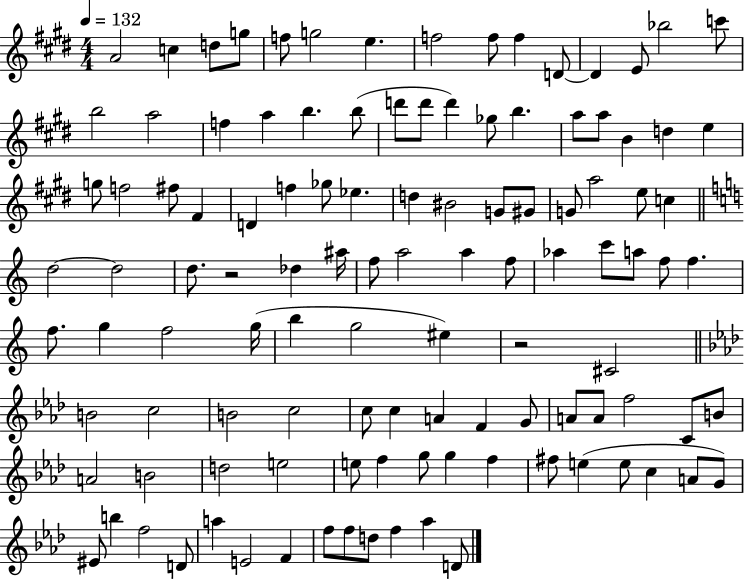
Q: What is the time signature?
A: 4/4